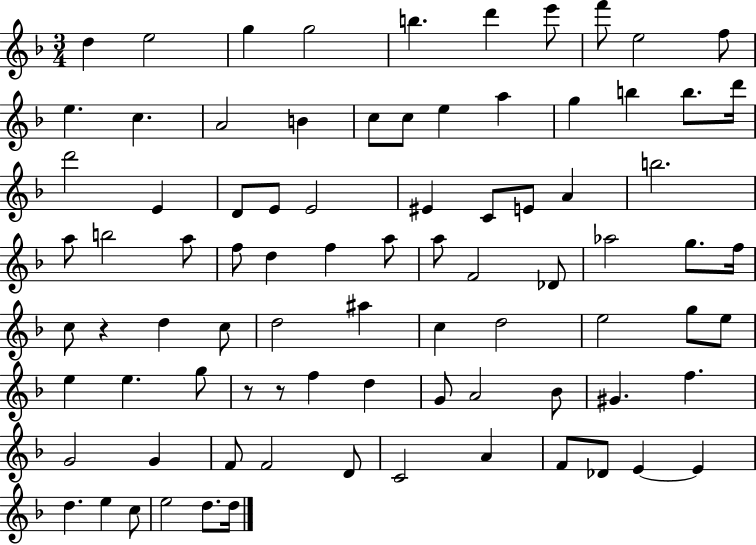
D5/q E5/h G5/q G5/h B5/q. D6/q E6/e F6/e E5/h F5/e E5/q. C5/q. A4/h B4/q C5/e C5/e E5/q A5/q G5/q B5/q B5/e. D6/s D6/h E4/q D4/e E4/e E4/h E#4/q C4/e E4/e A4/q B5/h. A5/e B5/h A5/e F5/e D5/q F5/q A5/e A5/e F4/h Db4/e Ab5/h G5/e. F5/s C5/e R/q D5/q C5/e D5/h A#5/q C5/q D5/h E5/h G5/e E5/e E5/q E5/q. G5/e R/e R/e F5/q D5/q G4/e A4/h Bb4/e G#4/q. F5/q. G4/h G4/q F4/e F4/h D4/e C4/h A4/q F4/e Db4/e E4/q E4/q D5/q. E5/q C5/e E5/h D5/e. D5/s